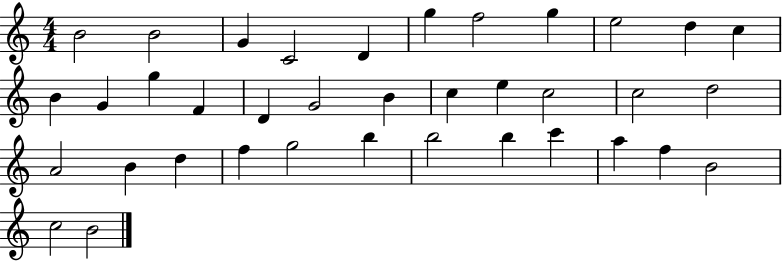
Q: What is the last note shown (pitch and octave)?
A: B4